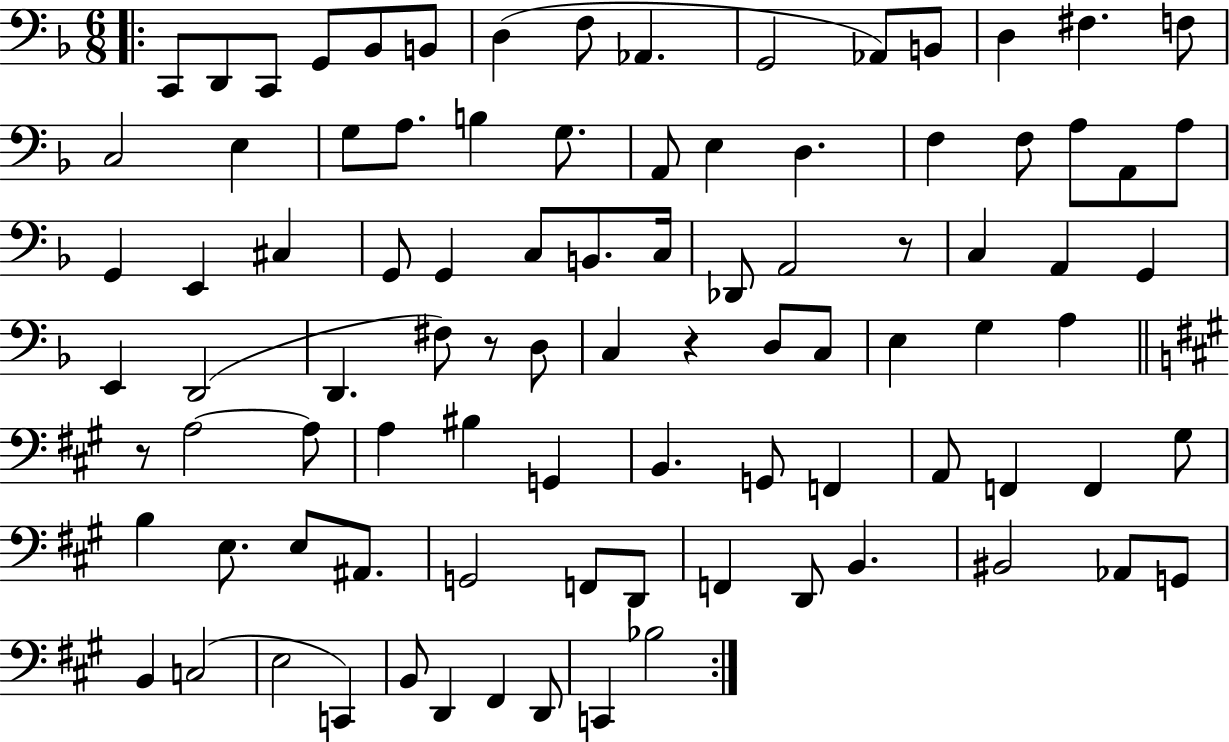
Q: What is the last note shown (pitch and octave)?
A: Bb3